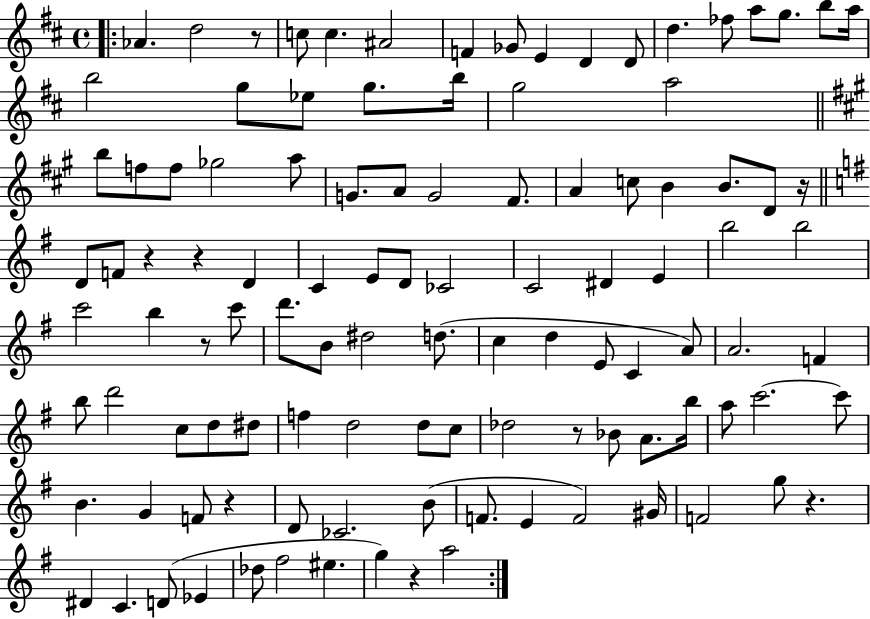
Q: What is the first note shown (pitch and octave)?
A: Ab4